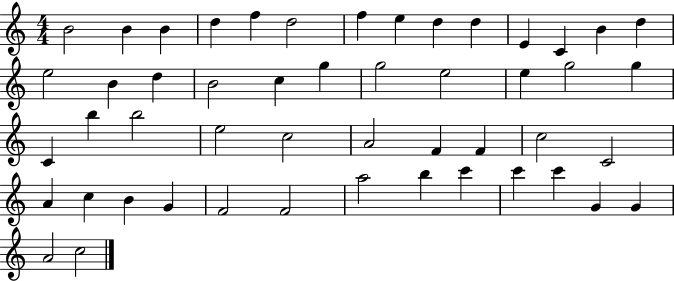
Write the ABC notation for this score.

X:1
T:
M:4/4
L:1/8
K:C
B4 B2 B2 | d2 f2 d4 | f2 e2 d2 d2 | E2 C2 B2 d2 |
e4 B2 d2 | B4 c2 g2 | g4 e4 | e2 g4 g2 |
C2 b2 b4 | e4 c4 | A4 F2 F2 | c4 C4 |
A2 c2 B2 G2 | F4 F4 | a4 b2 c'2 | c'2 c'2 G2 G2 |
A4 c4 |]